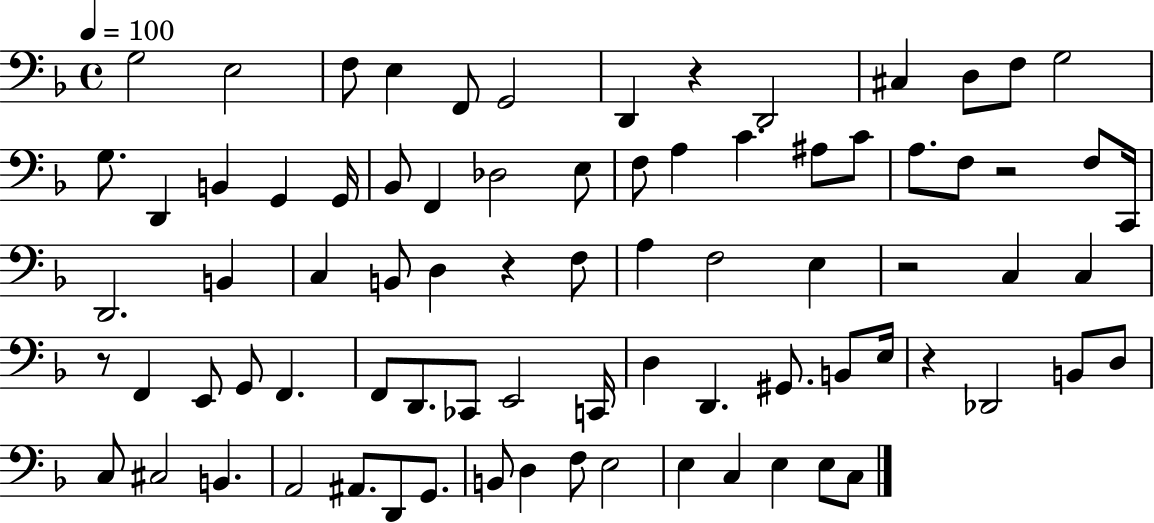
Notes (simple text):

G3/h E3/h F3/e E3/q F2/e G2/h D2/q R/q D2/h C#3/q D3/e F3/e G3/h G3/e. D2/q B2/q G2/q G2/s Bb2/e F2/q Db3/h E3/e F3/e A3/q C4/q. A#3/e C4/e A3/e. F3/e R/h F3/e C2/s D2/h. B2/q C3/q B2/e D3/q R/q F3/e A3/q F3/h E3/q R/h C3/q C3/q R/e F2/q E2/e G2/e F2/q. F2/e D2/e. Cb2/e E2/h C2/s D3/q D2/q. G#2/e. B2/e E3/s R/q Db2/h B2/e D3/e C3/e C#3/h B2/q. A2/h A#2/e. D2/e G2/e. B2/e D3/q F3/e E3/h E3/q C3/q E3/q E3/e C3/e